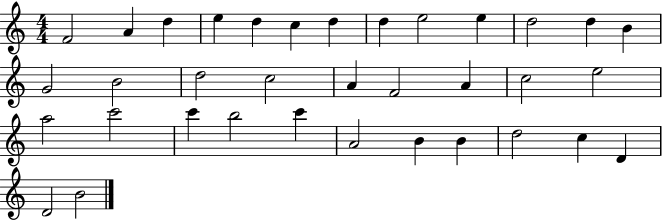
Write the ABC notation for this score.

X:1
T:
M:4/4
L:1/8
K:C
F4 A2 d2 | e2 d2 c2 d2 | d2 e4 e2 | d4 d2 B2 |
G4 B4 | d4 c4 | A2 F4 A2 | c4 e4 |
a4 c'4 | c'2 b4 c'2 | A4 B2 B2 | d4 c2 D2 |
D4 B4 |]